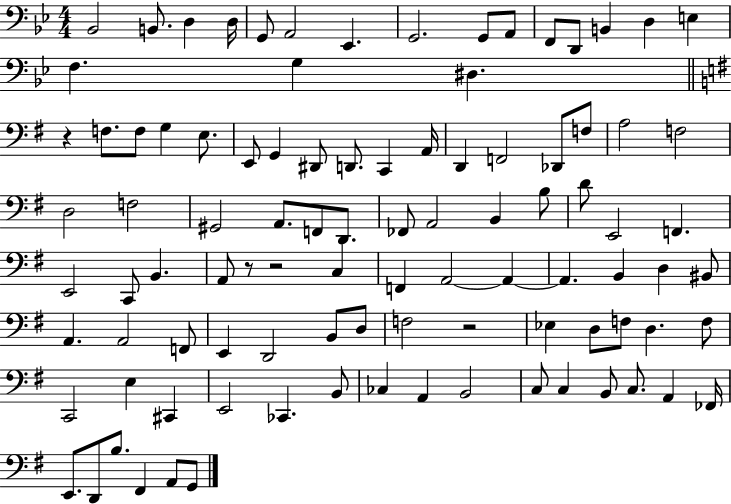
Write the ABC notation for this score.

X:1
T:
M:4/4
L:1/8
K:Bb clef=bass
B,,4 =B,,3/2 D,2 D,/2 | G,, A,,4 E,,3 | G,,6 G,, A,, | F,, D,, =B,,2 D,2 =E,2 |
F,3 G,2 ^D,3 ||
K:G clef=bass
z2 =F,3/2 =F, G,2 E,3/2 | E,, G,,2 ^D,, =D,,3/2 C,,2 A,,/2 | D,,2 =F,,4 _D,, =F, | A,4 =F,4 |
D,4 =F,4 | ^G,,4 A,,3/2 =F,, D,,3/2 | _F,, A,,4 B,,2 B, | D E,,4 =F,,3 |
E,,4 C,, B,,3 | A,, z z4 C,2 | =F,,2 A,,4- A,,2- | A,,3 B,,2 D,2 ^B,, |
A,,3 A,,4 =F,, | E,,2 D,,4 B,, D, | =F,4 z4 | _E,2 D, =F, D,3 =F, |
C,,4 E,2 ^C,,2 | E,,4 _C,,3 B,, | _C,2 A,,2 B,,4 | C, C,2 B,, C,3/2 A,,2 _F,,/2 |
E,,3/2 D,, B,3/2 F,,2 A,, G,, |]